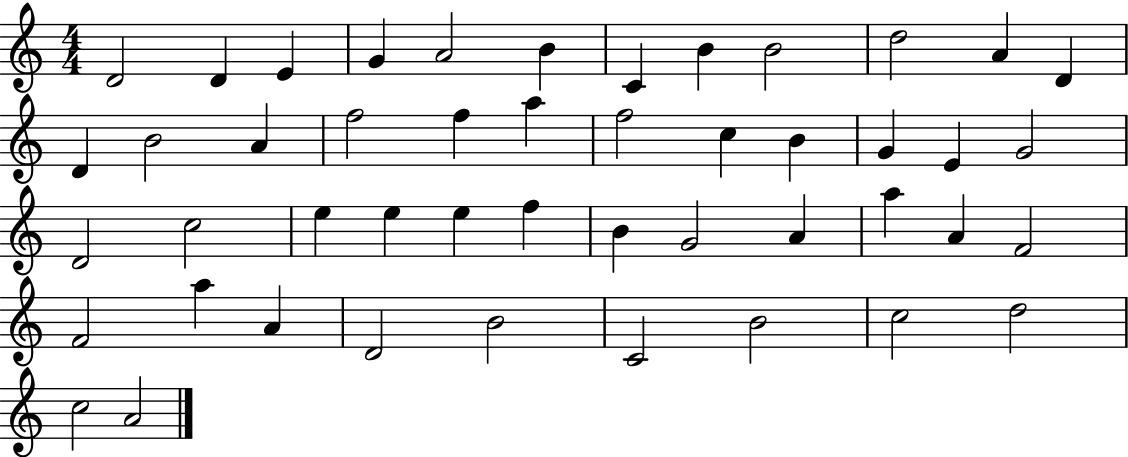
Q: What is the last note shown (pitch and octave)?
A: A4